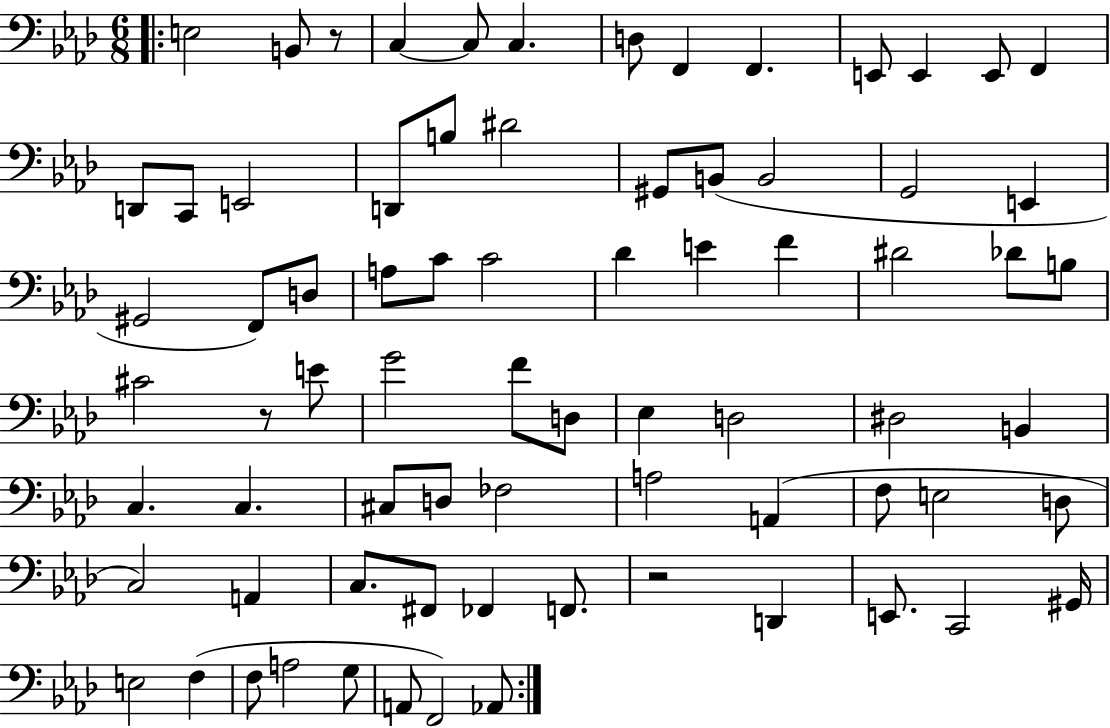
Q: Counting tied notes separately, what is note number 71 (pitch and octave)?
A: F2